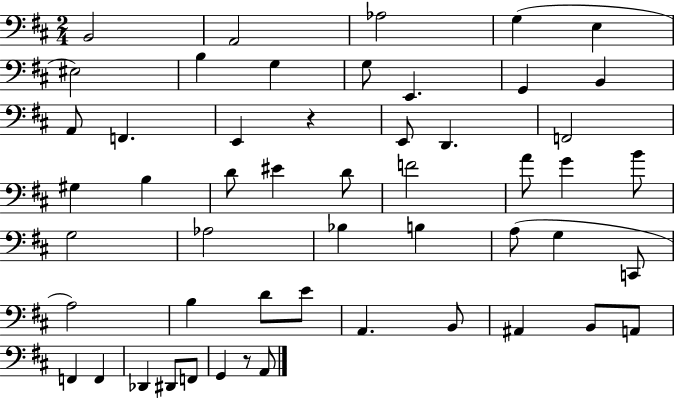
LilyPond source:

{
  \clef bass
  \numericTimeSignature
  \time 2/4
  \key d \major
  b,2 | a,2 | aes2 | g4( e4 | \break eis2) | b4 g4 | g8 e,4. | g,4 b,4 | \break a,8 f,4. | e,4 r4 | e,8 d,4. | f,2 | \break gis4 b4 | d'8 eis'4 d'8 | f'2 | a'8 g'4 b'8 | \break g2 | aes2 | bes4 b4 | a8( g4 c,8 | \break a2) | b4 d'8 e'8 | a,4. b,8 | ais,4 b,8 a,8 | \break f,4 f,4 | des,4 dis,8 f,8 | g,4 r8 a,8 | \bar "|."
}